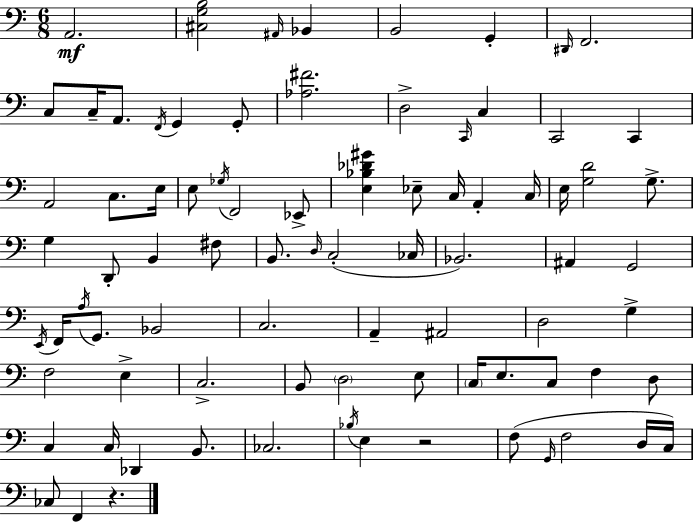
X:1
T:
M:6/8
L:1/8
K:Am clef=bass
!mf!A,,6 | [^C,G,B,]4 {^A,,/2} _B,,2 | B,,4 .G,,2 | {^D,,/2} F,,6 |
C, !tenuto!C,/2 A,,3/2 {/F,,/2} G,,2 .G,, | [_A,^F]6 | !accent!D,4 {C,,/2} C,2 | C,,4 C,,2 |
A,,4 C,3/2 E,/2 | E, {/_G,/2} F,,4 !accent!_E,, | [E,_B,_D^G]2 !tenuto!_E, C,/2 .A,,2 C,/2 | E,/2 [G,D]4 !accent!G,3/2 |
G,2 .D,, B,,2 ^F, | B,,3/2 {D,/2} (.C,4 _C,/2 | _B,,6) | ^A,,2 G,,4 |
{/E,,/2} F,,/2 {/A,/2} G,,3/2 _B,,4 | C,6 | !tenuto!A,,2 ^A,,4 | D,4 !accent!G,2 |
F,4 !accent!E,2 | !accent!C,6 | B,, D,4 E, | C,/2 E,3/2 C, F,2 D, |
C,2 C,/2 _D,,2 B,,3/2 | _C,6 | {/_B,/2} E,2 z4 | (F, {G,,/2} F,4 D,/2 C,/2) |
_C, F,,2 z3 |]